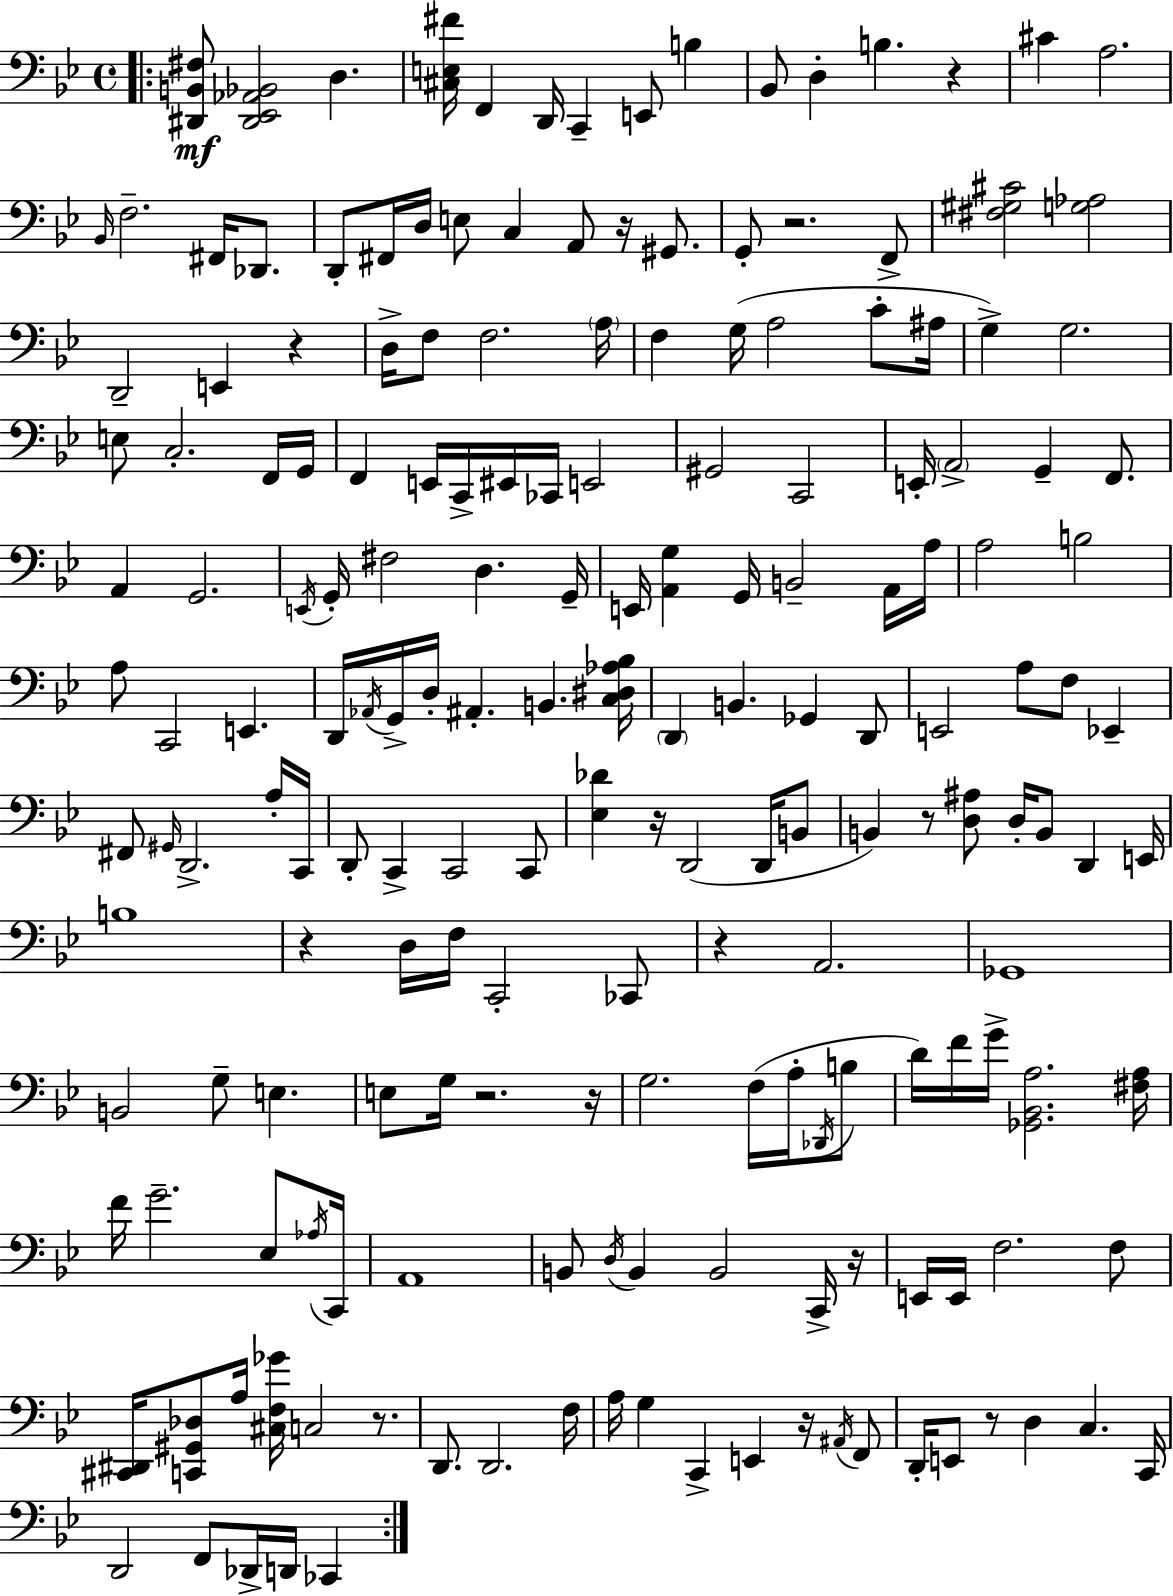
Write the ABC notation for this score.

X:1
T:
M:C
L:1/8
K:Gm clef=bass
|: !mf![^D,,=B,,^F,] [^D,,E,,_A,,_B,,]4 =D,3 | [^C,=E,^F]/2 =F,,2 D,,/2 !tenuto!=C,,2 =E,, =B,2 | B,, .D,2 =B,3 z2 | ^C2 A,6 |
{B,,/2} !tenuto!F,6 ^F,,/2 _D,,3/2 | .D,, ^F,,/2 D,/2 =E, C,2 A,, z/2 ^G,,3/2 | .G,, z6 !accent!F,, | [^F,^G,^C]4 [=G,_A,]4 |
!tenuto!D,,4 =E,,2 z2 | !accent!D,/2 F, F,6 A,/2 | F,2 (G,/2 A,4 .C ^A,/2 | !accent!G,2) G,6 |
=E, .C,6 F,,/2 G,,/2 | F,,2 =E,,/2 !accent!C,,/2 ^E,,/2 _C,,/2 =E,,4 | ^G,,4 C,,4 | .=E,,/2 !accent!A,,4 !tenuto!G,,2 F,,3/2 |
A,,2 G,,6 | {/=E,,/2} .G,,/2 ^F,4 D,3 !tenuto!G,,/2 | =E,,/2 [A,,G,]2 G,,/2 !tenuto!=B,,4 A,,/2 A,/2 | A,4 =B,4 |
A, C,,4 =E,,3 | D,,/2 {/_A,,/2} !accent!G,,/2 .D,/2 .^A,,3 =B,,3 [C,^D,_A,_B,]/2 | D,,2 =B,,3 _G,,2 D,, | =E,,4 A, F, !tenuto!_E,,2 |
^F,, {^G,,/2} !accent!D,,6 .A,/2 C,,/2 | .D,, !accent!C,,2 C,,4 C,, | [E,_D]2 z/2 (=D,,4 =D,,/2 =B,, | =B,,2) z [D,^A,] .D,/2 =B,, D,,2 =E,,/2 |
=B,8 | z2 D,/2 F,/2 .C,,4 _C,, | z2 A,,6 | _G,,8 |
=B,,4 !tenuto!G, =E,3 | =E, G,/2 z6 z/2 | G,6 (F,/2 .A,/2 {/_D,,/2} =B, | D/2) F/2 !accent!G/2 [_G,,B,,A,]6 [^F,A,]/2 |
F/2 !tenuto!G6 E, {/_A,/2} C,,/2 | A,,8 | =B,, {/D,/2} =B,,2 =B,,4 !accent!C,,/2 z/2 | =E,,/2 =E,,/2 F,6 F, |
[^C,,^D,,]/2 [=C,,^G,,_D,] A,/2 [^C,F,_G]/2 =C,4 z3/2 | D,,3/2 D,,6 F,/2 | A,/2 G,2 !accent!C,,2 =E,,2 z/2 {/^A,,/2} F,, | .D,,/2 =E,, z D,2 C,3 C,,/2 |
D,,4 F,, !accent!_D,,/2 =D,,/2 _C,,2 :|